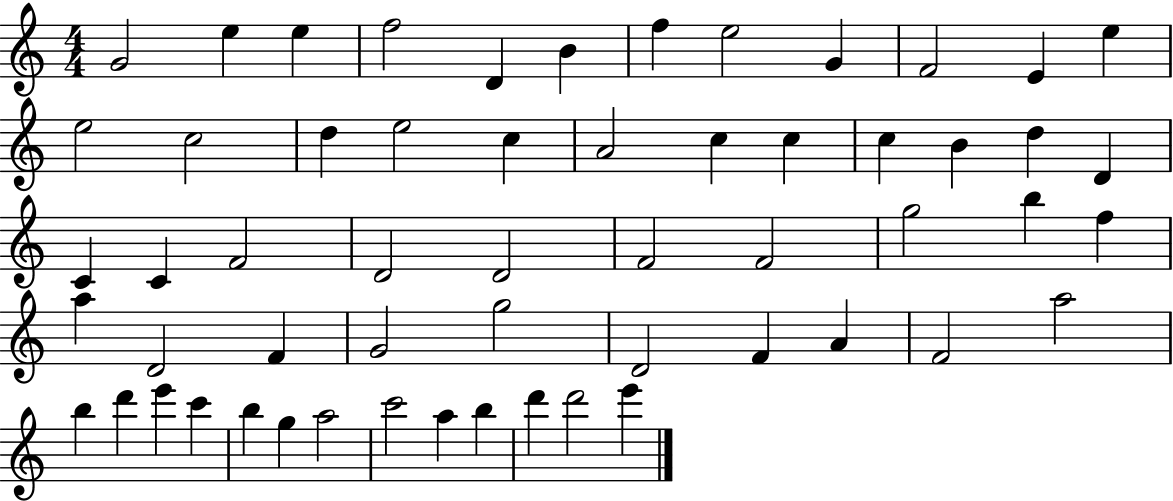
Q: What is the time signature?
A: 4/4